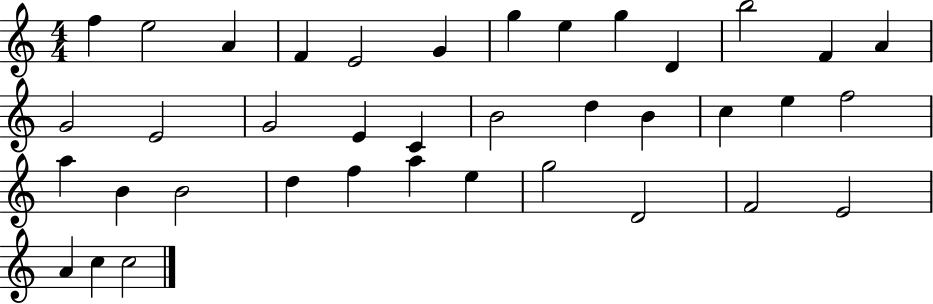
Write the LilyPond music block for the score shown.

{
  \clef treble
  \numericTimeSignature
  \time 4/4
  \key c \major
  f''4 e''2 a'4 | f'4 e'2 g'4 | g''4 e''4 g''4 d'4 | b''2 f'4 a'4 | \break g'2 e'2 | g'2 e'4 c'4 | b'2 d''4 b'4 | c''4 e''4 f''2 | \break a''4 b'4 b'2 | d''4 f''4 a''4 e''4 | g''2 d'2 | f'2 e'2 | \break a'4 c''4 c''2 | \bar "|."
}